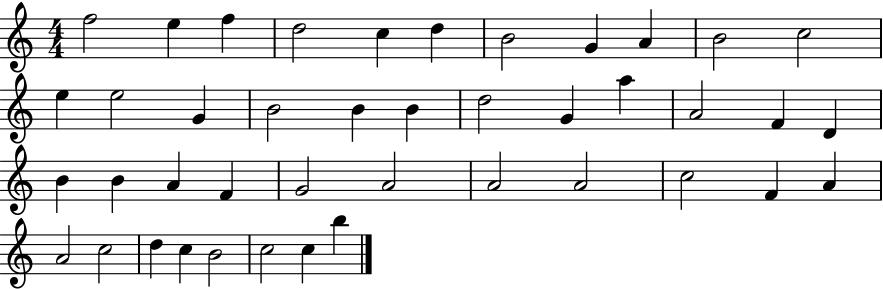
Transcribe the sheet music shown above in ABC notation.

X:1
T:
M:4/4
L:1/8
K:C
f4 e2 f2 | d4 c2 d2 | B4 G2 A2 | B4 c4 |
e2 e4 G2 | B4 B2 B2 | d4 G2 a2 | A4 F2 D2 |
B2 B2 A2 F2 | G4 A4 | A4 A4 | c4 F2 A2 |
A4 c4 | d2 c2 B4 | c4 c2 b2 |]